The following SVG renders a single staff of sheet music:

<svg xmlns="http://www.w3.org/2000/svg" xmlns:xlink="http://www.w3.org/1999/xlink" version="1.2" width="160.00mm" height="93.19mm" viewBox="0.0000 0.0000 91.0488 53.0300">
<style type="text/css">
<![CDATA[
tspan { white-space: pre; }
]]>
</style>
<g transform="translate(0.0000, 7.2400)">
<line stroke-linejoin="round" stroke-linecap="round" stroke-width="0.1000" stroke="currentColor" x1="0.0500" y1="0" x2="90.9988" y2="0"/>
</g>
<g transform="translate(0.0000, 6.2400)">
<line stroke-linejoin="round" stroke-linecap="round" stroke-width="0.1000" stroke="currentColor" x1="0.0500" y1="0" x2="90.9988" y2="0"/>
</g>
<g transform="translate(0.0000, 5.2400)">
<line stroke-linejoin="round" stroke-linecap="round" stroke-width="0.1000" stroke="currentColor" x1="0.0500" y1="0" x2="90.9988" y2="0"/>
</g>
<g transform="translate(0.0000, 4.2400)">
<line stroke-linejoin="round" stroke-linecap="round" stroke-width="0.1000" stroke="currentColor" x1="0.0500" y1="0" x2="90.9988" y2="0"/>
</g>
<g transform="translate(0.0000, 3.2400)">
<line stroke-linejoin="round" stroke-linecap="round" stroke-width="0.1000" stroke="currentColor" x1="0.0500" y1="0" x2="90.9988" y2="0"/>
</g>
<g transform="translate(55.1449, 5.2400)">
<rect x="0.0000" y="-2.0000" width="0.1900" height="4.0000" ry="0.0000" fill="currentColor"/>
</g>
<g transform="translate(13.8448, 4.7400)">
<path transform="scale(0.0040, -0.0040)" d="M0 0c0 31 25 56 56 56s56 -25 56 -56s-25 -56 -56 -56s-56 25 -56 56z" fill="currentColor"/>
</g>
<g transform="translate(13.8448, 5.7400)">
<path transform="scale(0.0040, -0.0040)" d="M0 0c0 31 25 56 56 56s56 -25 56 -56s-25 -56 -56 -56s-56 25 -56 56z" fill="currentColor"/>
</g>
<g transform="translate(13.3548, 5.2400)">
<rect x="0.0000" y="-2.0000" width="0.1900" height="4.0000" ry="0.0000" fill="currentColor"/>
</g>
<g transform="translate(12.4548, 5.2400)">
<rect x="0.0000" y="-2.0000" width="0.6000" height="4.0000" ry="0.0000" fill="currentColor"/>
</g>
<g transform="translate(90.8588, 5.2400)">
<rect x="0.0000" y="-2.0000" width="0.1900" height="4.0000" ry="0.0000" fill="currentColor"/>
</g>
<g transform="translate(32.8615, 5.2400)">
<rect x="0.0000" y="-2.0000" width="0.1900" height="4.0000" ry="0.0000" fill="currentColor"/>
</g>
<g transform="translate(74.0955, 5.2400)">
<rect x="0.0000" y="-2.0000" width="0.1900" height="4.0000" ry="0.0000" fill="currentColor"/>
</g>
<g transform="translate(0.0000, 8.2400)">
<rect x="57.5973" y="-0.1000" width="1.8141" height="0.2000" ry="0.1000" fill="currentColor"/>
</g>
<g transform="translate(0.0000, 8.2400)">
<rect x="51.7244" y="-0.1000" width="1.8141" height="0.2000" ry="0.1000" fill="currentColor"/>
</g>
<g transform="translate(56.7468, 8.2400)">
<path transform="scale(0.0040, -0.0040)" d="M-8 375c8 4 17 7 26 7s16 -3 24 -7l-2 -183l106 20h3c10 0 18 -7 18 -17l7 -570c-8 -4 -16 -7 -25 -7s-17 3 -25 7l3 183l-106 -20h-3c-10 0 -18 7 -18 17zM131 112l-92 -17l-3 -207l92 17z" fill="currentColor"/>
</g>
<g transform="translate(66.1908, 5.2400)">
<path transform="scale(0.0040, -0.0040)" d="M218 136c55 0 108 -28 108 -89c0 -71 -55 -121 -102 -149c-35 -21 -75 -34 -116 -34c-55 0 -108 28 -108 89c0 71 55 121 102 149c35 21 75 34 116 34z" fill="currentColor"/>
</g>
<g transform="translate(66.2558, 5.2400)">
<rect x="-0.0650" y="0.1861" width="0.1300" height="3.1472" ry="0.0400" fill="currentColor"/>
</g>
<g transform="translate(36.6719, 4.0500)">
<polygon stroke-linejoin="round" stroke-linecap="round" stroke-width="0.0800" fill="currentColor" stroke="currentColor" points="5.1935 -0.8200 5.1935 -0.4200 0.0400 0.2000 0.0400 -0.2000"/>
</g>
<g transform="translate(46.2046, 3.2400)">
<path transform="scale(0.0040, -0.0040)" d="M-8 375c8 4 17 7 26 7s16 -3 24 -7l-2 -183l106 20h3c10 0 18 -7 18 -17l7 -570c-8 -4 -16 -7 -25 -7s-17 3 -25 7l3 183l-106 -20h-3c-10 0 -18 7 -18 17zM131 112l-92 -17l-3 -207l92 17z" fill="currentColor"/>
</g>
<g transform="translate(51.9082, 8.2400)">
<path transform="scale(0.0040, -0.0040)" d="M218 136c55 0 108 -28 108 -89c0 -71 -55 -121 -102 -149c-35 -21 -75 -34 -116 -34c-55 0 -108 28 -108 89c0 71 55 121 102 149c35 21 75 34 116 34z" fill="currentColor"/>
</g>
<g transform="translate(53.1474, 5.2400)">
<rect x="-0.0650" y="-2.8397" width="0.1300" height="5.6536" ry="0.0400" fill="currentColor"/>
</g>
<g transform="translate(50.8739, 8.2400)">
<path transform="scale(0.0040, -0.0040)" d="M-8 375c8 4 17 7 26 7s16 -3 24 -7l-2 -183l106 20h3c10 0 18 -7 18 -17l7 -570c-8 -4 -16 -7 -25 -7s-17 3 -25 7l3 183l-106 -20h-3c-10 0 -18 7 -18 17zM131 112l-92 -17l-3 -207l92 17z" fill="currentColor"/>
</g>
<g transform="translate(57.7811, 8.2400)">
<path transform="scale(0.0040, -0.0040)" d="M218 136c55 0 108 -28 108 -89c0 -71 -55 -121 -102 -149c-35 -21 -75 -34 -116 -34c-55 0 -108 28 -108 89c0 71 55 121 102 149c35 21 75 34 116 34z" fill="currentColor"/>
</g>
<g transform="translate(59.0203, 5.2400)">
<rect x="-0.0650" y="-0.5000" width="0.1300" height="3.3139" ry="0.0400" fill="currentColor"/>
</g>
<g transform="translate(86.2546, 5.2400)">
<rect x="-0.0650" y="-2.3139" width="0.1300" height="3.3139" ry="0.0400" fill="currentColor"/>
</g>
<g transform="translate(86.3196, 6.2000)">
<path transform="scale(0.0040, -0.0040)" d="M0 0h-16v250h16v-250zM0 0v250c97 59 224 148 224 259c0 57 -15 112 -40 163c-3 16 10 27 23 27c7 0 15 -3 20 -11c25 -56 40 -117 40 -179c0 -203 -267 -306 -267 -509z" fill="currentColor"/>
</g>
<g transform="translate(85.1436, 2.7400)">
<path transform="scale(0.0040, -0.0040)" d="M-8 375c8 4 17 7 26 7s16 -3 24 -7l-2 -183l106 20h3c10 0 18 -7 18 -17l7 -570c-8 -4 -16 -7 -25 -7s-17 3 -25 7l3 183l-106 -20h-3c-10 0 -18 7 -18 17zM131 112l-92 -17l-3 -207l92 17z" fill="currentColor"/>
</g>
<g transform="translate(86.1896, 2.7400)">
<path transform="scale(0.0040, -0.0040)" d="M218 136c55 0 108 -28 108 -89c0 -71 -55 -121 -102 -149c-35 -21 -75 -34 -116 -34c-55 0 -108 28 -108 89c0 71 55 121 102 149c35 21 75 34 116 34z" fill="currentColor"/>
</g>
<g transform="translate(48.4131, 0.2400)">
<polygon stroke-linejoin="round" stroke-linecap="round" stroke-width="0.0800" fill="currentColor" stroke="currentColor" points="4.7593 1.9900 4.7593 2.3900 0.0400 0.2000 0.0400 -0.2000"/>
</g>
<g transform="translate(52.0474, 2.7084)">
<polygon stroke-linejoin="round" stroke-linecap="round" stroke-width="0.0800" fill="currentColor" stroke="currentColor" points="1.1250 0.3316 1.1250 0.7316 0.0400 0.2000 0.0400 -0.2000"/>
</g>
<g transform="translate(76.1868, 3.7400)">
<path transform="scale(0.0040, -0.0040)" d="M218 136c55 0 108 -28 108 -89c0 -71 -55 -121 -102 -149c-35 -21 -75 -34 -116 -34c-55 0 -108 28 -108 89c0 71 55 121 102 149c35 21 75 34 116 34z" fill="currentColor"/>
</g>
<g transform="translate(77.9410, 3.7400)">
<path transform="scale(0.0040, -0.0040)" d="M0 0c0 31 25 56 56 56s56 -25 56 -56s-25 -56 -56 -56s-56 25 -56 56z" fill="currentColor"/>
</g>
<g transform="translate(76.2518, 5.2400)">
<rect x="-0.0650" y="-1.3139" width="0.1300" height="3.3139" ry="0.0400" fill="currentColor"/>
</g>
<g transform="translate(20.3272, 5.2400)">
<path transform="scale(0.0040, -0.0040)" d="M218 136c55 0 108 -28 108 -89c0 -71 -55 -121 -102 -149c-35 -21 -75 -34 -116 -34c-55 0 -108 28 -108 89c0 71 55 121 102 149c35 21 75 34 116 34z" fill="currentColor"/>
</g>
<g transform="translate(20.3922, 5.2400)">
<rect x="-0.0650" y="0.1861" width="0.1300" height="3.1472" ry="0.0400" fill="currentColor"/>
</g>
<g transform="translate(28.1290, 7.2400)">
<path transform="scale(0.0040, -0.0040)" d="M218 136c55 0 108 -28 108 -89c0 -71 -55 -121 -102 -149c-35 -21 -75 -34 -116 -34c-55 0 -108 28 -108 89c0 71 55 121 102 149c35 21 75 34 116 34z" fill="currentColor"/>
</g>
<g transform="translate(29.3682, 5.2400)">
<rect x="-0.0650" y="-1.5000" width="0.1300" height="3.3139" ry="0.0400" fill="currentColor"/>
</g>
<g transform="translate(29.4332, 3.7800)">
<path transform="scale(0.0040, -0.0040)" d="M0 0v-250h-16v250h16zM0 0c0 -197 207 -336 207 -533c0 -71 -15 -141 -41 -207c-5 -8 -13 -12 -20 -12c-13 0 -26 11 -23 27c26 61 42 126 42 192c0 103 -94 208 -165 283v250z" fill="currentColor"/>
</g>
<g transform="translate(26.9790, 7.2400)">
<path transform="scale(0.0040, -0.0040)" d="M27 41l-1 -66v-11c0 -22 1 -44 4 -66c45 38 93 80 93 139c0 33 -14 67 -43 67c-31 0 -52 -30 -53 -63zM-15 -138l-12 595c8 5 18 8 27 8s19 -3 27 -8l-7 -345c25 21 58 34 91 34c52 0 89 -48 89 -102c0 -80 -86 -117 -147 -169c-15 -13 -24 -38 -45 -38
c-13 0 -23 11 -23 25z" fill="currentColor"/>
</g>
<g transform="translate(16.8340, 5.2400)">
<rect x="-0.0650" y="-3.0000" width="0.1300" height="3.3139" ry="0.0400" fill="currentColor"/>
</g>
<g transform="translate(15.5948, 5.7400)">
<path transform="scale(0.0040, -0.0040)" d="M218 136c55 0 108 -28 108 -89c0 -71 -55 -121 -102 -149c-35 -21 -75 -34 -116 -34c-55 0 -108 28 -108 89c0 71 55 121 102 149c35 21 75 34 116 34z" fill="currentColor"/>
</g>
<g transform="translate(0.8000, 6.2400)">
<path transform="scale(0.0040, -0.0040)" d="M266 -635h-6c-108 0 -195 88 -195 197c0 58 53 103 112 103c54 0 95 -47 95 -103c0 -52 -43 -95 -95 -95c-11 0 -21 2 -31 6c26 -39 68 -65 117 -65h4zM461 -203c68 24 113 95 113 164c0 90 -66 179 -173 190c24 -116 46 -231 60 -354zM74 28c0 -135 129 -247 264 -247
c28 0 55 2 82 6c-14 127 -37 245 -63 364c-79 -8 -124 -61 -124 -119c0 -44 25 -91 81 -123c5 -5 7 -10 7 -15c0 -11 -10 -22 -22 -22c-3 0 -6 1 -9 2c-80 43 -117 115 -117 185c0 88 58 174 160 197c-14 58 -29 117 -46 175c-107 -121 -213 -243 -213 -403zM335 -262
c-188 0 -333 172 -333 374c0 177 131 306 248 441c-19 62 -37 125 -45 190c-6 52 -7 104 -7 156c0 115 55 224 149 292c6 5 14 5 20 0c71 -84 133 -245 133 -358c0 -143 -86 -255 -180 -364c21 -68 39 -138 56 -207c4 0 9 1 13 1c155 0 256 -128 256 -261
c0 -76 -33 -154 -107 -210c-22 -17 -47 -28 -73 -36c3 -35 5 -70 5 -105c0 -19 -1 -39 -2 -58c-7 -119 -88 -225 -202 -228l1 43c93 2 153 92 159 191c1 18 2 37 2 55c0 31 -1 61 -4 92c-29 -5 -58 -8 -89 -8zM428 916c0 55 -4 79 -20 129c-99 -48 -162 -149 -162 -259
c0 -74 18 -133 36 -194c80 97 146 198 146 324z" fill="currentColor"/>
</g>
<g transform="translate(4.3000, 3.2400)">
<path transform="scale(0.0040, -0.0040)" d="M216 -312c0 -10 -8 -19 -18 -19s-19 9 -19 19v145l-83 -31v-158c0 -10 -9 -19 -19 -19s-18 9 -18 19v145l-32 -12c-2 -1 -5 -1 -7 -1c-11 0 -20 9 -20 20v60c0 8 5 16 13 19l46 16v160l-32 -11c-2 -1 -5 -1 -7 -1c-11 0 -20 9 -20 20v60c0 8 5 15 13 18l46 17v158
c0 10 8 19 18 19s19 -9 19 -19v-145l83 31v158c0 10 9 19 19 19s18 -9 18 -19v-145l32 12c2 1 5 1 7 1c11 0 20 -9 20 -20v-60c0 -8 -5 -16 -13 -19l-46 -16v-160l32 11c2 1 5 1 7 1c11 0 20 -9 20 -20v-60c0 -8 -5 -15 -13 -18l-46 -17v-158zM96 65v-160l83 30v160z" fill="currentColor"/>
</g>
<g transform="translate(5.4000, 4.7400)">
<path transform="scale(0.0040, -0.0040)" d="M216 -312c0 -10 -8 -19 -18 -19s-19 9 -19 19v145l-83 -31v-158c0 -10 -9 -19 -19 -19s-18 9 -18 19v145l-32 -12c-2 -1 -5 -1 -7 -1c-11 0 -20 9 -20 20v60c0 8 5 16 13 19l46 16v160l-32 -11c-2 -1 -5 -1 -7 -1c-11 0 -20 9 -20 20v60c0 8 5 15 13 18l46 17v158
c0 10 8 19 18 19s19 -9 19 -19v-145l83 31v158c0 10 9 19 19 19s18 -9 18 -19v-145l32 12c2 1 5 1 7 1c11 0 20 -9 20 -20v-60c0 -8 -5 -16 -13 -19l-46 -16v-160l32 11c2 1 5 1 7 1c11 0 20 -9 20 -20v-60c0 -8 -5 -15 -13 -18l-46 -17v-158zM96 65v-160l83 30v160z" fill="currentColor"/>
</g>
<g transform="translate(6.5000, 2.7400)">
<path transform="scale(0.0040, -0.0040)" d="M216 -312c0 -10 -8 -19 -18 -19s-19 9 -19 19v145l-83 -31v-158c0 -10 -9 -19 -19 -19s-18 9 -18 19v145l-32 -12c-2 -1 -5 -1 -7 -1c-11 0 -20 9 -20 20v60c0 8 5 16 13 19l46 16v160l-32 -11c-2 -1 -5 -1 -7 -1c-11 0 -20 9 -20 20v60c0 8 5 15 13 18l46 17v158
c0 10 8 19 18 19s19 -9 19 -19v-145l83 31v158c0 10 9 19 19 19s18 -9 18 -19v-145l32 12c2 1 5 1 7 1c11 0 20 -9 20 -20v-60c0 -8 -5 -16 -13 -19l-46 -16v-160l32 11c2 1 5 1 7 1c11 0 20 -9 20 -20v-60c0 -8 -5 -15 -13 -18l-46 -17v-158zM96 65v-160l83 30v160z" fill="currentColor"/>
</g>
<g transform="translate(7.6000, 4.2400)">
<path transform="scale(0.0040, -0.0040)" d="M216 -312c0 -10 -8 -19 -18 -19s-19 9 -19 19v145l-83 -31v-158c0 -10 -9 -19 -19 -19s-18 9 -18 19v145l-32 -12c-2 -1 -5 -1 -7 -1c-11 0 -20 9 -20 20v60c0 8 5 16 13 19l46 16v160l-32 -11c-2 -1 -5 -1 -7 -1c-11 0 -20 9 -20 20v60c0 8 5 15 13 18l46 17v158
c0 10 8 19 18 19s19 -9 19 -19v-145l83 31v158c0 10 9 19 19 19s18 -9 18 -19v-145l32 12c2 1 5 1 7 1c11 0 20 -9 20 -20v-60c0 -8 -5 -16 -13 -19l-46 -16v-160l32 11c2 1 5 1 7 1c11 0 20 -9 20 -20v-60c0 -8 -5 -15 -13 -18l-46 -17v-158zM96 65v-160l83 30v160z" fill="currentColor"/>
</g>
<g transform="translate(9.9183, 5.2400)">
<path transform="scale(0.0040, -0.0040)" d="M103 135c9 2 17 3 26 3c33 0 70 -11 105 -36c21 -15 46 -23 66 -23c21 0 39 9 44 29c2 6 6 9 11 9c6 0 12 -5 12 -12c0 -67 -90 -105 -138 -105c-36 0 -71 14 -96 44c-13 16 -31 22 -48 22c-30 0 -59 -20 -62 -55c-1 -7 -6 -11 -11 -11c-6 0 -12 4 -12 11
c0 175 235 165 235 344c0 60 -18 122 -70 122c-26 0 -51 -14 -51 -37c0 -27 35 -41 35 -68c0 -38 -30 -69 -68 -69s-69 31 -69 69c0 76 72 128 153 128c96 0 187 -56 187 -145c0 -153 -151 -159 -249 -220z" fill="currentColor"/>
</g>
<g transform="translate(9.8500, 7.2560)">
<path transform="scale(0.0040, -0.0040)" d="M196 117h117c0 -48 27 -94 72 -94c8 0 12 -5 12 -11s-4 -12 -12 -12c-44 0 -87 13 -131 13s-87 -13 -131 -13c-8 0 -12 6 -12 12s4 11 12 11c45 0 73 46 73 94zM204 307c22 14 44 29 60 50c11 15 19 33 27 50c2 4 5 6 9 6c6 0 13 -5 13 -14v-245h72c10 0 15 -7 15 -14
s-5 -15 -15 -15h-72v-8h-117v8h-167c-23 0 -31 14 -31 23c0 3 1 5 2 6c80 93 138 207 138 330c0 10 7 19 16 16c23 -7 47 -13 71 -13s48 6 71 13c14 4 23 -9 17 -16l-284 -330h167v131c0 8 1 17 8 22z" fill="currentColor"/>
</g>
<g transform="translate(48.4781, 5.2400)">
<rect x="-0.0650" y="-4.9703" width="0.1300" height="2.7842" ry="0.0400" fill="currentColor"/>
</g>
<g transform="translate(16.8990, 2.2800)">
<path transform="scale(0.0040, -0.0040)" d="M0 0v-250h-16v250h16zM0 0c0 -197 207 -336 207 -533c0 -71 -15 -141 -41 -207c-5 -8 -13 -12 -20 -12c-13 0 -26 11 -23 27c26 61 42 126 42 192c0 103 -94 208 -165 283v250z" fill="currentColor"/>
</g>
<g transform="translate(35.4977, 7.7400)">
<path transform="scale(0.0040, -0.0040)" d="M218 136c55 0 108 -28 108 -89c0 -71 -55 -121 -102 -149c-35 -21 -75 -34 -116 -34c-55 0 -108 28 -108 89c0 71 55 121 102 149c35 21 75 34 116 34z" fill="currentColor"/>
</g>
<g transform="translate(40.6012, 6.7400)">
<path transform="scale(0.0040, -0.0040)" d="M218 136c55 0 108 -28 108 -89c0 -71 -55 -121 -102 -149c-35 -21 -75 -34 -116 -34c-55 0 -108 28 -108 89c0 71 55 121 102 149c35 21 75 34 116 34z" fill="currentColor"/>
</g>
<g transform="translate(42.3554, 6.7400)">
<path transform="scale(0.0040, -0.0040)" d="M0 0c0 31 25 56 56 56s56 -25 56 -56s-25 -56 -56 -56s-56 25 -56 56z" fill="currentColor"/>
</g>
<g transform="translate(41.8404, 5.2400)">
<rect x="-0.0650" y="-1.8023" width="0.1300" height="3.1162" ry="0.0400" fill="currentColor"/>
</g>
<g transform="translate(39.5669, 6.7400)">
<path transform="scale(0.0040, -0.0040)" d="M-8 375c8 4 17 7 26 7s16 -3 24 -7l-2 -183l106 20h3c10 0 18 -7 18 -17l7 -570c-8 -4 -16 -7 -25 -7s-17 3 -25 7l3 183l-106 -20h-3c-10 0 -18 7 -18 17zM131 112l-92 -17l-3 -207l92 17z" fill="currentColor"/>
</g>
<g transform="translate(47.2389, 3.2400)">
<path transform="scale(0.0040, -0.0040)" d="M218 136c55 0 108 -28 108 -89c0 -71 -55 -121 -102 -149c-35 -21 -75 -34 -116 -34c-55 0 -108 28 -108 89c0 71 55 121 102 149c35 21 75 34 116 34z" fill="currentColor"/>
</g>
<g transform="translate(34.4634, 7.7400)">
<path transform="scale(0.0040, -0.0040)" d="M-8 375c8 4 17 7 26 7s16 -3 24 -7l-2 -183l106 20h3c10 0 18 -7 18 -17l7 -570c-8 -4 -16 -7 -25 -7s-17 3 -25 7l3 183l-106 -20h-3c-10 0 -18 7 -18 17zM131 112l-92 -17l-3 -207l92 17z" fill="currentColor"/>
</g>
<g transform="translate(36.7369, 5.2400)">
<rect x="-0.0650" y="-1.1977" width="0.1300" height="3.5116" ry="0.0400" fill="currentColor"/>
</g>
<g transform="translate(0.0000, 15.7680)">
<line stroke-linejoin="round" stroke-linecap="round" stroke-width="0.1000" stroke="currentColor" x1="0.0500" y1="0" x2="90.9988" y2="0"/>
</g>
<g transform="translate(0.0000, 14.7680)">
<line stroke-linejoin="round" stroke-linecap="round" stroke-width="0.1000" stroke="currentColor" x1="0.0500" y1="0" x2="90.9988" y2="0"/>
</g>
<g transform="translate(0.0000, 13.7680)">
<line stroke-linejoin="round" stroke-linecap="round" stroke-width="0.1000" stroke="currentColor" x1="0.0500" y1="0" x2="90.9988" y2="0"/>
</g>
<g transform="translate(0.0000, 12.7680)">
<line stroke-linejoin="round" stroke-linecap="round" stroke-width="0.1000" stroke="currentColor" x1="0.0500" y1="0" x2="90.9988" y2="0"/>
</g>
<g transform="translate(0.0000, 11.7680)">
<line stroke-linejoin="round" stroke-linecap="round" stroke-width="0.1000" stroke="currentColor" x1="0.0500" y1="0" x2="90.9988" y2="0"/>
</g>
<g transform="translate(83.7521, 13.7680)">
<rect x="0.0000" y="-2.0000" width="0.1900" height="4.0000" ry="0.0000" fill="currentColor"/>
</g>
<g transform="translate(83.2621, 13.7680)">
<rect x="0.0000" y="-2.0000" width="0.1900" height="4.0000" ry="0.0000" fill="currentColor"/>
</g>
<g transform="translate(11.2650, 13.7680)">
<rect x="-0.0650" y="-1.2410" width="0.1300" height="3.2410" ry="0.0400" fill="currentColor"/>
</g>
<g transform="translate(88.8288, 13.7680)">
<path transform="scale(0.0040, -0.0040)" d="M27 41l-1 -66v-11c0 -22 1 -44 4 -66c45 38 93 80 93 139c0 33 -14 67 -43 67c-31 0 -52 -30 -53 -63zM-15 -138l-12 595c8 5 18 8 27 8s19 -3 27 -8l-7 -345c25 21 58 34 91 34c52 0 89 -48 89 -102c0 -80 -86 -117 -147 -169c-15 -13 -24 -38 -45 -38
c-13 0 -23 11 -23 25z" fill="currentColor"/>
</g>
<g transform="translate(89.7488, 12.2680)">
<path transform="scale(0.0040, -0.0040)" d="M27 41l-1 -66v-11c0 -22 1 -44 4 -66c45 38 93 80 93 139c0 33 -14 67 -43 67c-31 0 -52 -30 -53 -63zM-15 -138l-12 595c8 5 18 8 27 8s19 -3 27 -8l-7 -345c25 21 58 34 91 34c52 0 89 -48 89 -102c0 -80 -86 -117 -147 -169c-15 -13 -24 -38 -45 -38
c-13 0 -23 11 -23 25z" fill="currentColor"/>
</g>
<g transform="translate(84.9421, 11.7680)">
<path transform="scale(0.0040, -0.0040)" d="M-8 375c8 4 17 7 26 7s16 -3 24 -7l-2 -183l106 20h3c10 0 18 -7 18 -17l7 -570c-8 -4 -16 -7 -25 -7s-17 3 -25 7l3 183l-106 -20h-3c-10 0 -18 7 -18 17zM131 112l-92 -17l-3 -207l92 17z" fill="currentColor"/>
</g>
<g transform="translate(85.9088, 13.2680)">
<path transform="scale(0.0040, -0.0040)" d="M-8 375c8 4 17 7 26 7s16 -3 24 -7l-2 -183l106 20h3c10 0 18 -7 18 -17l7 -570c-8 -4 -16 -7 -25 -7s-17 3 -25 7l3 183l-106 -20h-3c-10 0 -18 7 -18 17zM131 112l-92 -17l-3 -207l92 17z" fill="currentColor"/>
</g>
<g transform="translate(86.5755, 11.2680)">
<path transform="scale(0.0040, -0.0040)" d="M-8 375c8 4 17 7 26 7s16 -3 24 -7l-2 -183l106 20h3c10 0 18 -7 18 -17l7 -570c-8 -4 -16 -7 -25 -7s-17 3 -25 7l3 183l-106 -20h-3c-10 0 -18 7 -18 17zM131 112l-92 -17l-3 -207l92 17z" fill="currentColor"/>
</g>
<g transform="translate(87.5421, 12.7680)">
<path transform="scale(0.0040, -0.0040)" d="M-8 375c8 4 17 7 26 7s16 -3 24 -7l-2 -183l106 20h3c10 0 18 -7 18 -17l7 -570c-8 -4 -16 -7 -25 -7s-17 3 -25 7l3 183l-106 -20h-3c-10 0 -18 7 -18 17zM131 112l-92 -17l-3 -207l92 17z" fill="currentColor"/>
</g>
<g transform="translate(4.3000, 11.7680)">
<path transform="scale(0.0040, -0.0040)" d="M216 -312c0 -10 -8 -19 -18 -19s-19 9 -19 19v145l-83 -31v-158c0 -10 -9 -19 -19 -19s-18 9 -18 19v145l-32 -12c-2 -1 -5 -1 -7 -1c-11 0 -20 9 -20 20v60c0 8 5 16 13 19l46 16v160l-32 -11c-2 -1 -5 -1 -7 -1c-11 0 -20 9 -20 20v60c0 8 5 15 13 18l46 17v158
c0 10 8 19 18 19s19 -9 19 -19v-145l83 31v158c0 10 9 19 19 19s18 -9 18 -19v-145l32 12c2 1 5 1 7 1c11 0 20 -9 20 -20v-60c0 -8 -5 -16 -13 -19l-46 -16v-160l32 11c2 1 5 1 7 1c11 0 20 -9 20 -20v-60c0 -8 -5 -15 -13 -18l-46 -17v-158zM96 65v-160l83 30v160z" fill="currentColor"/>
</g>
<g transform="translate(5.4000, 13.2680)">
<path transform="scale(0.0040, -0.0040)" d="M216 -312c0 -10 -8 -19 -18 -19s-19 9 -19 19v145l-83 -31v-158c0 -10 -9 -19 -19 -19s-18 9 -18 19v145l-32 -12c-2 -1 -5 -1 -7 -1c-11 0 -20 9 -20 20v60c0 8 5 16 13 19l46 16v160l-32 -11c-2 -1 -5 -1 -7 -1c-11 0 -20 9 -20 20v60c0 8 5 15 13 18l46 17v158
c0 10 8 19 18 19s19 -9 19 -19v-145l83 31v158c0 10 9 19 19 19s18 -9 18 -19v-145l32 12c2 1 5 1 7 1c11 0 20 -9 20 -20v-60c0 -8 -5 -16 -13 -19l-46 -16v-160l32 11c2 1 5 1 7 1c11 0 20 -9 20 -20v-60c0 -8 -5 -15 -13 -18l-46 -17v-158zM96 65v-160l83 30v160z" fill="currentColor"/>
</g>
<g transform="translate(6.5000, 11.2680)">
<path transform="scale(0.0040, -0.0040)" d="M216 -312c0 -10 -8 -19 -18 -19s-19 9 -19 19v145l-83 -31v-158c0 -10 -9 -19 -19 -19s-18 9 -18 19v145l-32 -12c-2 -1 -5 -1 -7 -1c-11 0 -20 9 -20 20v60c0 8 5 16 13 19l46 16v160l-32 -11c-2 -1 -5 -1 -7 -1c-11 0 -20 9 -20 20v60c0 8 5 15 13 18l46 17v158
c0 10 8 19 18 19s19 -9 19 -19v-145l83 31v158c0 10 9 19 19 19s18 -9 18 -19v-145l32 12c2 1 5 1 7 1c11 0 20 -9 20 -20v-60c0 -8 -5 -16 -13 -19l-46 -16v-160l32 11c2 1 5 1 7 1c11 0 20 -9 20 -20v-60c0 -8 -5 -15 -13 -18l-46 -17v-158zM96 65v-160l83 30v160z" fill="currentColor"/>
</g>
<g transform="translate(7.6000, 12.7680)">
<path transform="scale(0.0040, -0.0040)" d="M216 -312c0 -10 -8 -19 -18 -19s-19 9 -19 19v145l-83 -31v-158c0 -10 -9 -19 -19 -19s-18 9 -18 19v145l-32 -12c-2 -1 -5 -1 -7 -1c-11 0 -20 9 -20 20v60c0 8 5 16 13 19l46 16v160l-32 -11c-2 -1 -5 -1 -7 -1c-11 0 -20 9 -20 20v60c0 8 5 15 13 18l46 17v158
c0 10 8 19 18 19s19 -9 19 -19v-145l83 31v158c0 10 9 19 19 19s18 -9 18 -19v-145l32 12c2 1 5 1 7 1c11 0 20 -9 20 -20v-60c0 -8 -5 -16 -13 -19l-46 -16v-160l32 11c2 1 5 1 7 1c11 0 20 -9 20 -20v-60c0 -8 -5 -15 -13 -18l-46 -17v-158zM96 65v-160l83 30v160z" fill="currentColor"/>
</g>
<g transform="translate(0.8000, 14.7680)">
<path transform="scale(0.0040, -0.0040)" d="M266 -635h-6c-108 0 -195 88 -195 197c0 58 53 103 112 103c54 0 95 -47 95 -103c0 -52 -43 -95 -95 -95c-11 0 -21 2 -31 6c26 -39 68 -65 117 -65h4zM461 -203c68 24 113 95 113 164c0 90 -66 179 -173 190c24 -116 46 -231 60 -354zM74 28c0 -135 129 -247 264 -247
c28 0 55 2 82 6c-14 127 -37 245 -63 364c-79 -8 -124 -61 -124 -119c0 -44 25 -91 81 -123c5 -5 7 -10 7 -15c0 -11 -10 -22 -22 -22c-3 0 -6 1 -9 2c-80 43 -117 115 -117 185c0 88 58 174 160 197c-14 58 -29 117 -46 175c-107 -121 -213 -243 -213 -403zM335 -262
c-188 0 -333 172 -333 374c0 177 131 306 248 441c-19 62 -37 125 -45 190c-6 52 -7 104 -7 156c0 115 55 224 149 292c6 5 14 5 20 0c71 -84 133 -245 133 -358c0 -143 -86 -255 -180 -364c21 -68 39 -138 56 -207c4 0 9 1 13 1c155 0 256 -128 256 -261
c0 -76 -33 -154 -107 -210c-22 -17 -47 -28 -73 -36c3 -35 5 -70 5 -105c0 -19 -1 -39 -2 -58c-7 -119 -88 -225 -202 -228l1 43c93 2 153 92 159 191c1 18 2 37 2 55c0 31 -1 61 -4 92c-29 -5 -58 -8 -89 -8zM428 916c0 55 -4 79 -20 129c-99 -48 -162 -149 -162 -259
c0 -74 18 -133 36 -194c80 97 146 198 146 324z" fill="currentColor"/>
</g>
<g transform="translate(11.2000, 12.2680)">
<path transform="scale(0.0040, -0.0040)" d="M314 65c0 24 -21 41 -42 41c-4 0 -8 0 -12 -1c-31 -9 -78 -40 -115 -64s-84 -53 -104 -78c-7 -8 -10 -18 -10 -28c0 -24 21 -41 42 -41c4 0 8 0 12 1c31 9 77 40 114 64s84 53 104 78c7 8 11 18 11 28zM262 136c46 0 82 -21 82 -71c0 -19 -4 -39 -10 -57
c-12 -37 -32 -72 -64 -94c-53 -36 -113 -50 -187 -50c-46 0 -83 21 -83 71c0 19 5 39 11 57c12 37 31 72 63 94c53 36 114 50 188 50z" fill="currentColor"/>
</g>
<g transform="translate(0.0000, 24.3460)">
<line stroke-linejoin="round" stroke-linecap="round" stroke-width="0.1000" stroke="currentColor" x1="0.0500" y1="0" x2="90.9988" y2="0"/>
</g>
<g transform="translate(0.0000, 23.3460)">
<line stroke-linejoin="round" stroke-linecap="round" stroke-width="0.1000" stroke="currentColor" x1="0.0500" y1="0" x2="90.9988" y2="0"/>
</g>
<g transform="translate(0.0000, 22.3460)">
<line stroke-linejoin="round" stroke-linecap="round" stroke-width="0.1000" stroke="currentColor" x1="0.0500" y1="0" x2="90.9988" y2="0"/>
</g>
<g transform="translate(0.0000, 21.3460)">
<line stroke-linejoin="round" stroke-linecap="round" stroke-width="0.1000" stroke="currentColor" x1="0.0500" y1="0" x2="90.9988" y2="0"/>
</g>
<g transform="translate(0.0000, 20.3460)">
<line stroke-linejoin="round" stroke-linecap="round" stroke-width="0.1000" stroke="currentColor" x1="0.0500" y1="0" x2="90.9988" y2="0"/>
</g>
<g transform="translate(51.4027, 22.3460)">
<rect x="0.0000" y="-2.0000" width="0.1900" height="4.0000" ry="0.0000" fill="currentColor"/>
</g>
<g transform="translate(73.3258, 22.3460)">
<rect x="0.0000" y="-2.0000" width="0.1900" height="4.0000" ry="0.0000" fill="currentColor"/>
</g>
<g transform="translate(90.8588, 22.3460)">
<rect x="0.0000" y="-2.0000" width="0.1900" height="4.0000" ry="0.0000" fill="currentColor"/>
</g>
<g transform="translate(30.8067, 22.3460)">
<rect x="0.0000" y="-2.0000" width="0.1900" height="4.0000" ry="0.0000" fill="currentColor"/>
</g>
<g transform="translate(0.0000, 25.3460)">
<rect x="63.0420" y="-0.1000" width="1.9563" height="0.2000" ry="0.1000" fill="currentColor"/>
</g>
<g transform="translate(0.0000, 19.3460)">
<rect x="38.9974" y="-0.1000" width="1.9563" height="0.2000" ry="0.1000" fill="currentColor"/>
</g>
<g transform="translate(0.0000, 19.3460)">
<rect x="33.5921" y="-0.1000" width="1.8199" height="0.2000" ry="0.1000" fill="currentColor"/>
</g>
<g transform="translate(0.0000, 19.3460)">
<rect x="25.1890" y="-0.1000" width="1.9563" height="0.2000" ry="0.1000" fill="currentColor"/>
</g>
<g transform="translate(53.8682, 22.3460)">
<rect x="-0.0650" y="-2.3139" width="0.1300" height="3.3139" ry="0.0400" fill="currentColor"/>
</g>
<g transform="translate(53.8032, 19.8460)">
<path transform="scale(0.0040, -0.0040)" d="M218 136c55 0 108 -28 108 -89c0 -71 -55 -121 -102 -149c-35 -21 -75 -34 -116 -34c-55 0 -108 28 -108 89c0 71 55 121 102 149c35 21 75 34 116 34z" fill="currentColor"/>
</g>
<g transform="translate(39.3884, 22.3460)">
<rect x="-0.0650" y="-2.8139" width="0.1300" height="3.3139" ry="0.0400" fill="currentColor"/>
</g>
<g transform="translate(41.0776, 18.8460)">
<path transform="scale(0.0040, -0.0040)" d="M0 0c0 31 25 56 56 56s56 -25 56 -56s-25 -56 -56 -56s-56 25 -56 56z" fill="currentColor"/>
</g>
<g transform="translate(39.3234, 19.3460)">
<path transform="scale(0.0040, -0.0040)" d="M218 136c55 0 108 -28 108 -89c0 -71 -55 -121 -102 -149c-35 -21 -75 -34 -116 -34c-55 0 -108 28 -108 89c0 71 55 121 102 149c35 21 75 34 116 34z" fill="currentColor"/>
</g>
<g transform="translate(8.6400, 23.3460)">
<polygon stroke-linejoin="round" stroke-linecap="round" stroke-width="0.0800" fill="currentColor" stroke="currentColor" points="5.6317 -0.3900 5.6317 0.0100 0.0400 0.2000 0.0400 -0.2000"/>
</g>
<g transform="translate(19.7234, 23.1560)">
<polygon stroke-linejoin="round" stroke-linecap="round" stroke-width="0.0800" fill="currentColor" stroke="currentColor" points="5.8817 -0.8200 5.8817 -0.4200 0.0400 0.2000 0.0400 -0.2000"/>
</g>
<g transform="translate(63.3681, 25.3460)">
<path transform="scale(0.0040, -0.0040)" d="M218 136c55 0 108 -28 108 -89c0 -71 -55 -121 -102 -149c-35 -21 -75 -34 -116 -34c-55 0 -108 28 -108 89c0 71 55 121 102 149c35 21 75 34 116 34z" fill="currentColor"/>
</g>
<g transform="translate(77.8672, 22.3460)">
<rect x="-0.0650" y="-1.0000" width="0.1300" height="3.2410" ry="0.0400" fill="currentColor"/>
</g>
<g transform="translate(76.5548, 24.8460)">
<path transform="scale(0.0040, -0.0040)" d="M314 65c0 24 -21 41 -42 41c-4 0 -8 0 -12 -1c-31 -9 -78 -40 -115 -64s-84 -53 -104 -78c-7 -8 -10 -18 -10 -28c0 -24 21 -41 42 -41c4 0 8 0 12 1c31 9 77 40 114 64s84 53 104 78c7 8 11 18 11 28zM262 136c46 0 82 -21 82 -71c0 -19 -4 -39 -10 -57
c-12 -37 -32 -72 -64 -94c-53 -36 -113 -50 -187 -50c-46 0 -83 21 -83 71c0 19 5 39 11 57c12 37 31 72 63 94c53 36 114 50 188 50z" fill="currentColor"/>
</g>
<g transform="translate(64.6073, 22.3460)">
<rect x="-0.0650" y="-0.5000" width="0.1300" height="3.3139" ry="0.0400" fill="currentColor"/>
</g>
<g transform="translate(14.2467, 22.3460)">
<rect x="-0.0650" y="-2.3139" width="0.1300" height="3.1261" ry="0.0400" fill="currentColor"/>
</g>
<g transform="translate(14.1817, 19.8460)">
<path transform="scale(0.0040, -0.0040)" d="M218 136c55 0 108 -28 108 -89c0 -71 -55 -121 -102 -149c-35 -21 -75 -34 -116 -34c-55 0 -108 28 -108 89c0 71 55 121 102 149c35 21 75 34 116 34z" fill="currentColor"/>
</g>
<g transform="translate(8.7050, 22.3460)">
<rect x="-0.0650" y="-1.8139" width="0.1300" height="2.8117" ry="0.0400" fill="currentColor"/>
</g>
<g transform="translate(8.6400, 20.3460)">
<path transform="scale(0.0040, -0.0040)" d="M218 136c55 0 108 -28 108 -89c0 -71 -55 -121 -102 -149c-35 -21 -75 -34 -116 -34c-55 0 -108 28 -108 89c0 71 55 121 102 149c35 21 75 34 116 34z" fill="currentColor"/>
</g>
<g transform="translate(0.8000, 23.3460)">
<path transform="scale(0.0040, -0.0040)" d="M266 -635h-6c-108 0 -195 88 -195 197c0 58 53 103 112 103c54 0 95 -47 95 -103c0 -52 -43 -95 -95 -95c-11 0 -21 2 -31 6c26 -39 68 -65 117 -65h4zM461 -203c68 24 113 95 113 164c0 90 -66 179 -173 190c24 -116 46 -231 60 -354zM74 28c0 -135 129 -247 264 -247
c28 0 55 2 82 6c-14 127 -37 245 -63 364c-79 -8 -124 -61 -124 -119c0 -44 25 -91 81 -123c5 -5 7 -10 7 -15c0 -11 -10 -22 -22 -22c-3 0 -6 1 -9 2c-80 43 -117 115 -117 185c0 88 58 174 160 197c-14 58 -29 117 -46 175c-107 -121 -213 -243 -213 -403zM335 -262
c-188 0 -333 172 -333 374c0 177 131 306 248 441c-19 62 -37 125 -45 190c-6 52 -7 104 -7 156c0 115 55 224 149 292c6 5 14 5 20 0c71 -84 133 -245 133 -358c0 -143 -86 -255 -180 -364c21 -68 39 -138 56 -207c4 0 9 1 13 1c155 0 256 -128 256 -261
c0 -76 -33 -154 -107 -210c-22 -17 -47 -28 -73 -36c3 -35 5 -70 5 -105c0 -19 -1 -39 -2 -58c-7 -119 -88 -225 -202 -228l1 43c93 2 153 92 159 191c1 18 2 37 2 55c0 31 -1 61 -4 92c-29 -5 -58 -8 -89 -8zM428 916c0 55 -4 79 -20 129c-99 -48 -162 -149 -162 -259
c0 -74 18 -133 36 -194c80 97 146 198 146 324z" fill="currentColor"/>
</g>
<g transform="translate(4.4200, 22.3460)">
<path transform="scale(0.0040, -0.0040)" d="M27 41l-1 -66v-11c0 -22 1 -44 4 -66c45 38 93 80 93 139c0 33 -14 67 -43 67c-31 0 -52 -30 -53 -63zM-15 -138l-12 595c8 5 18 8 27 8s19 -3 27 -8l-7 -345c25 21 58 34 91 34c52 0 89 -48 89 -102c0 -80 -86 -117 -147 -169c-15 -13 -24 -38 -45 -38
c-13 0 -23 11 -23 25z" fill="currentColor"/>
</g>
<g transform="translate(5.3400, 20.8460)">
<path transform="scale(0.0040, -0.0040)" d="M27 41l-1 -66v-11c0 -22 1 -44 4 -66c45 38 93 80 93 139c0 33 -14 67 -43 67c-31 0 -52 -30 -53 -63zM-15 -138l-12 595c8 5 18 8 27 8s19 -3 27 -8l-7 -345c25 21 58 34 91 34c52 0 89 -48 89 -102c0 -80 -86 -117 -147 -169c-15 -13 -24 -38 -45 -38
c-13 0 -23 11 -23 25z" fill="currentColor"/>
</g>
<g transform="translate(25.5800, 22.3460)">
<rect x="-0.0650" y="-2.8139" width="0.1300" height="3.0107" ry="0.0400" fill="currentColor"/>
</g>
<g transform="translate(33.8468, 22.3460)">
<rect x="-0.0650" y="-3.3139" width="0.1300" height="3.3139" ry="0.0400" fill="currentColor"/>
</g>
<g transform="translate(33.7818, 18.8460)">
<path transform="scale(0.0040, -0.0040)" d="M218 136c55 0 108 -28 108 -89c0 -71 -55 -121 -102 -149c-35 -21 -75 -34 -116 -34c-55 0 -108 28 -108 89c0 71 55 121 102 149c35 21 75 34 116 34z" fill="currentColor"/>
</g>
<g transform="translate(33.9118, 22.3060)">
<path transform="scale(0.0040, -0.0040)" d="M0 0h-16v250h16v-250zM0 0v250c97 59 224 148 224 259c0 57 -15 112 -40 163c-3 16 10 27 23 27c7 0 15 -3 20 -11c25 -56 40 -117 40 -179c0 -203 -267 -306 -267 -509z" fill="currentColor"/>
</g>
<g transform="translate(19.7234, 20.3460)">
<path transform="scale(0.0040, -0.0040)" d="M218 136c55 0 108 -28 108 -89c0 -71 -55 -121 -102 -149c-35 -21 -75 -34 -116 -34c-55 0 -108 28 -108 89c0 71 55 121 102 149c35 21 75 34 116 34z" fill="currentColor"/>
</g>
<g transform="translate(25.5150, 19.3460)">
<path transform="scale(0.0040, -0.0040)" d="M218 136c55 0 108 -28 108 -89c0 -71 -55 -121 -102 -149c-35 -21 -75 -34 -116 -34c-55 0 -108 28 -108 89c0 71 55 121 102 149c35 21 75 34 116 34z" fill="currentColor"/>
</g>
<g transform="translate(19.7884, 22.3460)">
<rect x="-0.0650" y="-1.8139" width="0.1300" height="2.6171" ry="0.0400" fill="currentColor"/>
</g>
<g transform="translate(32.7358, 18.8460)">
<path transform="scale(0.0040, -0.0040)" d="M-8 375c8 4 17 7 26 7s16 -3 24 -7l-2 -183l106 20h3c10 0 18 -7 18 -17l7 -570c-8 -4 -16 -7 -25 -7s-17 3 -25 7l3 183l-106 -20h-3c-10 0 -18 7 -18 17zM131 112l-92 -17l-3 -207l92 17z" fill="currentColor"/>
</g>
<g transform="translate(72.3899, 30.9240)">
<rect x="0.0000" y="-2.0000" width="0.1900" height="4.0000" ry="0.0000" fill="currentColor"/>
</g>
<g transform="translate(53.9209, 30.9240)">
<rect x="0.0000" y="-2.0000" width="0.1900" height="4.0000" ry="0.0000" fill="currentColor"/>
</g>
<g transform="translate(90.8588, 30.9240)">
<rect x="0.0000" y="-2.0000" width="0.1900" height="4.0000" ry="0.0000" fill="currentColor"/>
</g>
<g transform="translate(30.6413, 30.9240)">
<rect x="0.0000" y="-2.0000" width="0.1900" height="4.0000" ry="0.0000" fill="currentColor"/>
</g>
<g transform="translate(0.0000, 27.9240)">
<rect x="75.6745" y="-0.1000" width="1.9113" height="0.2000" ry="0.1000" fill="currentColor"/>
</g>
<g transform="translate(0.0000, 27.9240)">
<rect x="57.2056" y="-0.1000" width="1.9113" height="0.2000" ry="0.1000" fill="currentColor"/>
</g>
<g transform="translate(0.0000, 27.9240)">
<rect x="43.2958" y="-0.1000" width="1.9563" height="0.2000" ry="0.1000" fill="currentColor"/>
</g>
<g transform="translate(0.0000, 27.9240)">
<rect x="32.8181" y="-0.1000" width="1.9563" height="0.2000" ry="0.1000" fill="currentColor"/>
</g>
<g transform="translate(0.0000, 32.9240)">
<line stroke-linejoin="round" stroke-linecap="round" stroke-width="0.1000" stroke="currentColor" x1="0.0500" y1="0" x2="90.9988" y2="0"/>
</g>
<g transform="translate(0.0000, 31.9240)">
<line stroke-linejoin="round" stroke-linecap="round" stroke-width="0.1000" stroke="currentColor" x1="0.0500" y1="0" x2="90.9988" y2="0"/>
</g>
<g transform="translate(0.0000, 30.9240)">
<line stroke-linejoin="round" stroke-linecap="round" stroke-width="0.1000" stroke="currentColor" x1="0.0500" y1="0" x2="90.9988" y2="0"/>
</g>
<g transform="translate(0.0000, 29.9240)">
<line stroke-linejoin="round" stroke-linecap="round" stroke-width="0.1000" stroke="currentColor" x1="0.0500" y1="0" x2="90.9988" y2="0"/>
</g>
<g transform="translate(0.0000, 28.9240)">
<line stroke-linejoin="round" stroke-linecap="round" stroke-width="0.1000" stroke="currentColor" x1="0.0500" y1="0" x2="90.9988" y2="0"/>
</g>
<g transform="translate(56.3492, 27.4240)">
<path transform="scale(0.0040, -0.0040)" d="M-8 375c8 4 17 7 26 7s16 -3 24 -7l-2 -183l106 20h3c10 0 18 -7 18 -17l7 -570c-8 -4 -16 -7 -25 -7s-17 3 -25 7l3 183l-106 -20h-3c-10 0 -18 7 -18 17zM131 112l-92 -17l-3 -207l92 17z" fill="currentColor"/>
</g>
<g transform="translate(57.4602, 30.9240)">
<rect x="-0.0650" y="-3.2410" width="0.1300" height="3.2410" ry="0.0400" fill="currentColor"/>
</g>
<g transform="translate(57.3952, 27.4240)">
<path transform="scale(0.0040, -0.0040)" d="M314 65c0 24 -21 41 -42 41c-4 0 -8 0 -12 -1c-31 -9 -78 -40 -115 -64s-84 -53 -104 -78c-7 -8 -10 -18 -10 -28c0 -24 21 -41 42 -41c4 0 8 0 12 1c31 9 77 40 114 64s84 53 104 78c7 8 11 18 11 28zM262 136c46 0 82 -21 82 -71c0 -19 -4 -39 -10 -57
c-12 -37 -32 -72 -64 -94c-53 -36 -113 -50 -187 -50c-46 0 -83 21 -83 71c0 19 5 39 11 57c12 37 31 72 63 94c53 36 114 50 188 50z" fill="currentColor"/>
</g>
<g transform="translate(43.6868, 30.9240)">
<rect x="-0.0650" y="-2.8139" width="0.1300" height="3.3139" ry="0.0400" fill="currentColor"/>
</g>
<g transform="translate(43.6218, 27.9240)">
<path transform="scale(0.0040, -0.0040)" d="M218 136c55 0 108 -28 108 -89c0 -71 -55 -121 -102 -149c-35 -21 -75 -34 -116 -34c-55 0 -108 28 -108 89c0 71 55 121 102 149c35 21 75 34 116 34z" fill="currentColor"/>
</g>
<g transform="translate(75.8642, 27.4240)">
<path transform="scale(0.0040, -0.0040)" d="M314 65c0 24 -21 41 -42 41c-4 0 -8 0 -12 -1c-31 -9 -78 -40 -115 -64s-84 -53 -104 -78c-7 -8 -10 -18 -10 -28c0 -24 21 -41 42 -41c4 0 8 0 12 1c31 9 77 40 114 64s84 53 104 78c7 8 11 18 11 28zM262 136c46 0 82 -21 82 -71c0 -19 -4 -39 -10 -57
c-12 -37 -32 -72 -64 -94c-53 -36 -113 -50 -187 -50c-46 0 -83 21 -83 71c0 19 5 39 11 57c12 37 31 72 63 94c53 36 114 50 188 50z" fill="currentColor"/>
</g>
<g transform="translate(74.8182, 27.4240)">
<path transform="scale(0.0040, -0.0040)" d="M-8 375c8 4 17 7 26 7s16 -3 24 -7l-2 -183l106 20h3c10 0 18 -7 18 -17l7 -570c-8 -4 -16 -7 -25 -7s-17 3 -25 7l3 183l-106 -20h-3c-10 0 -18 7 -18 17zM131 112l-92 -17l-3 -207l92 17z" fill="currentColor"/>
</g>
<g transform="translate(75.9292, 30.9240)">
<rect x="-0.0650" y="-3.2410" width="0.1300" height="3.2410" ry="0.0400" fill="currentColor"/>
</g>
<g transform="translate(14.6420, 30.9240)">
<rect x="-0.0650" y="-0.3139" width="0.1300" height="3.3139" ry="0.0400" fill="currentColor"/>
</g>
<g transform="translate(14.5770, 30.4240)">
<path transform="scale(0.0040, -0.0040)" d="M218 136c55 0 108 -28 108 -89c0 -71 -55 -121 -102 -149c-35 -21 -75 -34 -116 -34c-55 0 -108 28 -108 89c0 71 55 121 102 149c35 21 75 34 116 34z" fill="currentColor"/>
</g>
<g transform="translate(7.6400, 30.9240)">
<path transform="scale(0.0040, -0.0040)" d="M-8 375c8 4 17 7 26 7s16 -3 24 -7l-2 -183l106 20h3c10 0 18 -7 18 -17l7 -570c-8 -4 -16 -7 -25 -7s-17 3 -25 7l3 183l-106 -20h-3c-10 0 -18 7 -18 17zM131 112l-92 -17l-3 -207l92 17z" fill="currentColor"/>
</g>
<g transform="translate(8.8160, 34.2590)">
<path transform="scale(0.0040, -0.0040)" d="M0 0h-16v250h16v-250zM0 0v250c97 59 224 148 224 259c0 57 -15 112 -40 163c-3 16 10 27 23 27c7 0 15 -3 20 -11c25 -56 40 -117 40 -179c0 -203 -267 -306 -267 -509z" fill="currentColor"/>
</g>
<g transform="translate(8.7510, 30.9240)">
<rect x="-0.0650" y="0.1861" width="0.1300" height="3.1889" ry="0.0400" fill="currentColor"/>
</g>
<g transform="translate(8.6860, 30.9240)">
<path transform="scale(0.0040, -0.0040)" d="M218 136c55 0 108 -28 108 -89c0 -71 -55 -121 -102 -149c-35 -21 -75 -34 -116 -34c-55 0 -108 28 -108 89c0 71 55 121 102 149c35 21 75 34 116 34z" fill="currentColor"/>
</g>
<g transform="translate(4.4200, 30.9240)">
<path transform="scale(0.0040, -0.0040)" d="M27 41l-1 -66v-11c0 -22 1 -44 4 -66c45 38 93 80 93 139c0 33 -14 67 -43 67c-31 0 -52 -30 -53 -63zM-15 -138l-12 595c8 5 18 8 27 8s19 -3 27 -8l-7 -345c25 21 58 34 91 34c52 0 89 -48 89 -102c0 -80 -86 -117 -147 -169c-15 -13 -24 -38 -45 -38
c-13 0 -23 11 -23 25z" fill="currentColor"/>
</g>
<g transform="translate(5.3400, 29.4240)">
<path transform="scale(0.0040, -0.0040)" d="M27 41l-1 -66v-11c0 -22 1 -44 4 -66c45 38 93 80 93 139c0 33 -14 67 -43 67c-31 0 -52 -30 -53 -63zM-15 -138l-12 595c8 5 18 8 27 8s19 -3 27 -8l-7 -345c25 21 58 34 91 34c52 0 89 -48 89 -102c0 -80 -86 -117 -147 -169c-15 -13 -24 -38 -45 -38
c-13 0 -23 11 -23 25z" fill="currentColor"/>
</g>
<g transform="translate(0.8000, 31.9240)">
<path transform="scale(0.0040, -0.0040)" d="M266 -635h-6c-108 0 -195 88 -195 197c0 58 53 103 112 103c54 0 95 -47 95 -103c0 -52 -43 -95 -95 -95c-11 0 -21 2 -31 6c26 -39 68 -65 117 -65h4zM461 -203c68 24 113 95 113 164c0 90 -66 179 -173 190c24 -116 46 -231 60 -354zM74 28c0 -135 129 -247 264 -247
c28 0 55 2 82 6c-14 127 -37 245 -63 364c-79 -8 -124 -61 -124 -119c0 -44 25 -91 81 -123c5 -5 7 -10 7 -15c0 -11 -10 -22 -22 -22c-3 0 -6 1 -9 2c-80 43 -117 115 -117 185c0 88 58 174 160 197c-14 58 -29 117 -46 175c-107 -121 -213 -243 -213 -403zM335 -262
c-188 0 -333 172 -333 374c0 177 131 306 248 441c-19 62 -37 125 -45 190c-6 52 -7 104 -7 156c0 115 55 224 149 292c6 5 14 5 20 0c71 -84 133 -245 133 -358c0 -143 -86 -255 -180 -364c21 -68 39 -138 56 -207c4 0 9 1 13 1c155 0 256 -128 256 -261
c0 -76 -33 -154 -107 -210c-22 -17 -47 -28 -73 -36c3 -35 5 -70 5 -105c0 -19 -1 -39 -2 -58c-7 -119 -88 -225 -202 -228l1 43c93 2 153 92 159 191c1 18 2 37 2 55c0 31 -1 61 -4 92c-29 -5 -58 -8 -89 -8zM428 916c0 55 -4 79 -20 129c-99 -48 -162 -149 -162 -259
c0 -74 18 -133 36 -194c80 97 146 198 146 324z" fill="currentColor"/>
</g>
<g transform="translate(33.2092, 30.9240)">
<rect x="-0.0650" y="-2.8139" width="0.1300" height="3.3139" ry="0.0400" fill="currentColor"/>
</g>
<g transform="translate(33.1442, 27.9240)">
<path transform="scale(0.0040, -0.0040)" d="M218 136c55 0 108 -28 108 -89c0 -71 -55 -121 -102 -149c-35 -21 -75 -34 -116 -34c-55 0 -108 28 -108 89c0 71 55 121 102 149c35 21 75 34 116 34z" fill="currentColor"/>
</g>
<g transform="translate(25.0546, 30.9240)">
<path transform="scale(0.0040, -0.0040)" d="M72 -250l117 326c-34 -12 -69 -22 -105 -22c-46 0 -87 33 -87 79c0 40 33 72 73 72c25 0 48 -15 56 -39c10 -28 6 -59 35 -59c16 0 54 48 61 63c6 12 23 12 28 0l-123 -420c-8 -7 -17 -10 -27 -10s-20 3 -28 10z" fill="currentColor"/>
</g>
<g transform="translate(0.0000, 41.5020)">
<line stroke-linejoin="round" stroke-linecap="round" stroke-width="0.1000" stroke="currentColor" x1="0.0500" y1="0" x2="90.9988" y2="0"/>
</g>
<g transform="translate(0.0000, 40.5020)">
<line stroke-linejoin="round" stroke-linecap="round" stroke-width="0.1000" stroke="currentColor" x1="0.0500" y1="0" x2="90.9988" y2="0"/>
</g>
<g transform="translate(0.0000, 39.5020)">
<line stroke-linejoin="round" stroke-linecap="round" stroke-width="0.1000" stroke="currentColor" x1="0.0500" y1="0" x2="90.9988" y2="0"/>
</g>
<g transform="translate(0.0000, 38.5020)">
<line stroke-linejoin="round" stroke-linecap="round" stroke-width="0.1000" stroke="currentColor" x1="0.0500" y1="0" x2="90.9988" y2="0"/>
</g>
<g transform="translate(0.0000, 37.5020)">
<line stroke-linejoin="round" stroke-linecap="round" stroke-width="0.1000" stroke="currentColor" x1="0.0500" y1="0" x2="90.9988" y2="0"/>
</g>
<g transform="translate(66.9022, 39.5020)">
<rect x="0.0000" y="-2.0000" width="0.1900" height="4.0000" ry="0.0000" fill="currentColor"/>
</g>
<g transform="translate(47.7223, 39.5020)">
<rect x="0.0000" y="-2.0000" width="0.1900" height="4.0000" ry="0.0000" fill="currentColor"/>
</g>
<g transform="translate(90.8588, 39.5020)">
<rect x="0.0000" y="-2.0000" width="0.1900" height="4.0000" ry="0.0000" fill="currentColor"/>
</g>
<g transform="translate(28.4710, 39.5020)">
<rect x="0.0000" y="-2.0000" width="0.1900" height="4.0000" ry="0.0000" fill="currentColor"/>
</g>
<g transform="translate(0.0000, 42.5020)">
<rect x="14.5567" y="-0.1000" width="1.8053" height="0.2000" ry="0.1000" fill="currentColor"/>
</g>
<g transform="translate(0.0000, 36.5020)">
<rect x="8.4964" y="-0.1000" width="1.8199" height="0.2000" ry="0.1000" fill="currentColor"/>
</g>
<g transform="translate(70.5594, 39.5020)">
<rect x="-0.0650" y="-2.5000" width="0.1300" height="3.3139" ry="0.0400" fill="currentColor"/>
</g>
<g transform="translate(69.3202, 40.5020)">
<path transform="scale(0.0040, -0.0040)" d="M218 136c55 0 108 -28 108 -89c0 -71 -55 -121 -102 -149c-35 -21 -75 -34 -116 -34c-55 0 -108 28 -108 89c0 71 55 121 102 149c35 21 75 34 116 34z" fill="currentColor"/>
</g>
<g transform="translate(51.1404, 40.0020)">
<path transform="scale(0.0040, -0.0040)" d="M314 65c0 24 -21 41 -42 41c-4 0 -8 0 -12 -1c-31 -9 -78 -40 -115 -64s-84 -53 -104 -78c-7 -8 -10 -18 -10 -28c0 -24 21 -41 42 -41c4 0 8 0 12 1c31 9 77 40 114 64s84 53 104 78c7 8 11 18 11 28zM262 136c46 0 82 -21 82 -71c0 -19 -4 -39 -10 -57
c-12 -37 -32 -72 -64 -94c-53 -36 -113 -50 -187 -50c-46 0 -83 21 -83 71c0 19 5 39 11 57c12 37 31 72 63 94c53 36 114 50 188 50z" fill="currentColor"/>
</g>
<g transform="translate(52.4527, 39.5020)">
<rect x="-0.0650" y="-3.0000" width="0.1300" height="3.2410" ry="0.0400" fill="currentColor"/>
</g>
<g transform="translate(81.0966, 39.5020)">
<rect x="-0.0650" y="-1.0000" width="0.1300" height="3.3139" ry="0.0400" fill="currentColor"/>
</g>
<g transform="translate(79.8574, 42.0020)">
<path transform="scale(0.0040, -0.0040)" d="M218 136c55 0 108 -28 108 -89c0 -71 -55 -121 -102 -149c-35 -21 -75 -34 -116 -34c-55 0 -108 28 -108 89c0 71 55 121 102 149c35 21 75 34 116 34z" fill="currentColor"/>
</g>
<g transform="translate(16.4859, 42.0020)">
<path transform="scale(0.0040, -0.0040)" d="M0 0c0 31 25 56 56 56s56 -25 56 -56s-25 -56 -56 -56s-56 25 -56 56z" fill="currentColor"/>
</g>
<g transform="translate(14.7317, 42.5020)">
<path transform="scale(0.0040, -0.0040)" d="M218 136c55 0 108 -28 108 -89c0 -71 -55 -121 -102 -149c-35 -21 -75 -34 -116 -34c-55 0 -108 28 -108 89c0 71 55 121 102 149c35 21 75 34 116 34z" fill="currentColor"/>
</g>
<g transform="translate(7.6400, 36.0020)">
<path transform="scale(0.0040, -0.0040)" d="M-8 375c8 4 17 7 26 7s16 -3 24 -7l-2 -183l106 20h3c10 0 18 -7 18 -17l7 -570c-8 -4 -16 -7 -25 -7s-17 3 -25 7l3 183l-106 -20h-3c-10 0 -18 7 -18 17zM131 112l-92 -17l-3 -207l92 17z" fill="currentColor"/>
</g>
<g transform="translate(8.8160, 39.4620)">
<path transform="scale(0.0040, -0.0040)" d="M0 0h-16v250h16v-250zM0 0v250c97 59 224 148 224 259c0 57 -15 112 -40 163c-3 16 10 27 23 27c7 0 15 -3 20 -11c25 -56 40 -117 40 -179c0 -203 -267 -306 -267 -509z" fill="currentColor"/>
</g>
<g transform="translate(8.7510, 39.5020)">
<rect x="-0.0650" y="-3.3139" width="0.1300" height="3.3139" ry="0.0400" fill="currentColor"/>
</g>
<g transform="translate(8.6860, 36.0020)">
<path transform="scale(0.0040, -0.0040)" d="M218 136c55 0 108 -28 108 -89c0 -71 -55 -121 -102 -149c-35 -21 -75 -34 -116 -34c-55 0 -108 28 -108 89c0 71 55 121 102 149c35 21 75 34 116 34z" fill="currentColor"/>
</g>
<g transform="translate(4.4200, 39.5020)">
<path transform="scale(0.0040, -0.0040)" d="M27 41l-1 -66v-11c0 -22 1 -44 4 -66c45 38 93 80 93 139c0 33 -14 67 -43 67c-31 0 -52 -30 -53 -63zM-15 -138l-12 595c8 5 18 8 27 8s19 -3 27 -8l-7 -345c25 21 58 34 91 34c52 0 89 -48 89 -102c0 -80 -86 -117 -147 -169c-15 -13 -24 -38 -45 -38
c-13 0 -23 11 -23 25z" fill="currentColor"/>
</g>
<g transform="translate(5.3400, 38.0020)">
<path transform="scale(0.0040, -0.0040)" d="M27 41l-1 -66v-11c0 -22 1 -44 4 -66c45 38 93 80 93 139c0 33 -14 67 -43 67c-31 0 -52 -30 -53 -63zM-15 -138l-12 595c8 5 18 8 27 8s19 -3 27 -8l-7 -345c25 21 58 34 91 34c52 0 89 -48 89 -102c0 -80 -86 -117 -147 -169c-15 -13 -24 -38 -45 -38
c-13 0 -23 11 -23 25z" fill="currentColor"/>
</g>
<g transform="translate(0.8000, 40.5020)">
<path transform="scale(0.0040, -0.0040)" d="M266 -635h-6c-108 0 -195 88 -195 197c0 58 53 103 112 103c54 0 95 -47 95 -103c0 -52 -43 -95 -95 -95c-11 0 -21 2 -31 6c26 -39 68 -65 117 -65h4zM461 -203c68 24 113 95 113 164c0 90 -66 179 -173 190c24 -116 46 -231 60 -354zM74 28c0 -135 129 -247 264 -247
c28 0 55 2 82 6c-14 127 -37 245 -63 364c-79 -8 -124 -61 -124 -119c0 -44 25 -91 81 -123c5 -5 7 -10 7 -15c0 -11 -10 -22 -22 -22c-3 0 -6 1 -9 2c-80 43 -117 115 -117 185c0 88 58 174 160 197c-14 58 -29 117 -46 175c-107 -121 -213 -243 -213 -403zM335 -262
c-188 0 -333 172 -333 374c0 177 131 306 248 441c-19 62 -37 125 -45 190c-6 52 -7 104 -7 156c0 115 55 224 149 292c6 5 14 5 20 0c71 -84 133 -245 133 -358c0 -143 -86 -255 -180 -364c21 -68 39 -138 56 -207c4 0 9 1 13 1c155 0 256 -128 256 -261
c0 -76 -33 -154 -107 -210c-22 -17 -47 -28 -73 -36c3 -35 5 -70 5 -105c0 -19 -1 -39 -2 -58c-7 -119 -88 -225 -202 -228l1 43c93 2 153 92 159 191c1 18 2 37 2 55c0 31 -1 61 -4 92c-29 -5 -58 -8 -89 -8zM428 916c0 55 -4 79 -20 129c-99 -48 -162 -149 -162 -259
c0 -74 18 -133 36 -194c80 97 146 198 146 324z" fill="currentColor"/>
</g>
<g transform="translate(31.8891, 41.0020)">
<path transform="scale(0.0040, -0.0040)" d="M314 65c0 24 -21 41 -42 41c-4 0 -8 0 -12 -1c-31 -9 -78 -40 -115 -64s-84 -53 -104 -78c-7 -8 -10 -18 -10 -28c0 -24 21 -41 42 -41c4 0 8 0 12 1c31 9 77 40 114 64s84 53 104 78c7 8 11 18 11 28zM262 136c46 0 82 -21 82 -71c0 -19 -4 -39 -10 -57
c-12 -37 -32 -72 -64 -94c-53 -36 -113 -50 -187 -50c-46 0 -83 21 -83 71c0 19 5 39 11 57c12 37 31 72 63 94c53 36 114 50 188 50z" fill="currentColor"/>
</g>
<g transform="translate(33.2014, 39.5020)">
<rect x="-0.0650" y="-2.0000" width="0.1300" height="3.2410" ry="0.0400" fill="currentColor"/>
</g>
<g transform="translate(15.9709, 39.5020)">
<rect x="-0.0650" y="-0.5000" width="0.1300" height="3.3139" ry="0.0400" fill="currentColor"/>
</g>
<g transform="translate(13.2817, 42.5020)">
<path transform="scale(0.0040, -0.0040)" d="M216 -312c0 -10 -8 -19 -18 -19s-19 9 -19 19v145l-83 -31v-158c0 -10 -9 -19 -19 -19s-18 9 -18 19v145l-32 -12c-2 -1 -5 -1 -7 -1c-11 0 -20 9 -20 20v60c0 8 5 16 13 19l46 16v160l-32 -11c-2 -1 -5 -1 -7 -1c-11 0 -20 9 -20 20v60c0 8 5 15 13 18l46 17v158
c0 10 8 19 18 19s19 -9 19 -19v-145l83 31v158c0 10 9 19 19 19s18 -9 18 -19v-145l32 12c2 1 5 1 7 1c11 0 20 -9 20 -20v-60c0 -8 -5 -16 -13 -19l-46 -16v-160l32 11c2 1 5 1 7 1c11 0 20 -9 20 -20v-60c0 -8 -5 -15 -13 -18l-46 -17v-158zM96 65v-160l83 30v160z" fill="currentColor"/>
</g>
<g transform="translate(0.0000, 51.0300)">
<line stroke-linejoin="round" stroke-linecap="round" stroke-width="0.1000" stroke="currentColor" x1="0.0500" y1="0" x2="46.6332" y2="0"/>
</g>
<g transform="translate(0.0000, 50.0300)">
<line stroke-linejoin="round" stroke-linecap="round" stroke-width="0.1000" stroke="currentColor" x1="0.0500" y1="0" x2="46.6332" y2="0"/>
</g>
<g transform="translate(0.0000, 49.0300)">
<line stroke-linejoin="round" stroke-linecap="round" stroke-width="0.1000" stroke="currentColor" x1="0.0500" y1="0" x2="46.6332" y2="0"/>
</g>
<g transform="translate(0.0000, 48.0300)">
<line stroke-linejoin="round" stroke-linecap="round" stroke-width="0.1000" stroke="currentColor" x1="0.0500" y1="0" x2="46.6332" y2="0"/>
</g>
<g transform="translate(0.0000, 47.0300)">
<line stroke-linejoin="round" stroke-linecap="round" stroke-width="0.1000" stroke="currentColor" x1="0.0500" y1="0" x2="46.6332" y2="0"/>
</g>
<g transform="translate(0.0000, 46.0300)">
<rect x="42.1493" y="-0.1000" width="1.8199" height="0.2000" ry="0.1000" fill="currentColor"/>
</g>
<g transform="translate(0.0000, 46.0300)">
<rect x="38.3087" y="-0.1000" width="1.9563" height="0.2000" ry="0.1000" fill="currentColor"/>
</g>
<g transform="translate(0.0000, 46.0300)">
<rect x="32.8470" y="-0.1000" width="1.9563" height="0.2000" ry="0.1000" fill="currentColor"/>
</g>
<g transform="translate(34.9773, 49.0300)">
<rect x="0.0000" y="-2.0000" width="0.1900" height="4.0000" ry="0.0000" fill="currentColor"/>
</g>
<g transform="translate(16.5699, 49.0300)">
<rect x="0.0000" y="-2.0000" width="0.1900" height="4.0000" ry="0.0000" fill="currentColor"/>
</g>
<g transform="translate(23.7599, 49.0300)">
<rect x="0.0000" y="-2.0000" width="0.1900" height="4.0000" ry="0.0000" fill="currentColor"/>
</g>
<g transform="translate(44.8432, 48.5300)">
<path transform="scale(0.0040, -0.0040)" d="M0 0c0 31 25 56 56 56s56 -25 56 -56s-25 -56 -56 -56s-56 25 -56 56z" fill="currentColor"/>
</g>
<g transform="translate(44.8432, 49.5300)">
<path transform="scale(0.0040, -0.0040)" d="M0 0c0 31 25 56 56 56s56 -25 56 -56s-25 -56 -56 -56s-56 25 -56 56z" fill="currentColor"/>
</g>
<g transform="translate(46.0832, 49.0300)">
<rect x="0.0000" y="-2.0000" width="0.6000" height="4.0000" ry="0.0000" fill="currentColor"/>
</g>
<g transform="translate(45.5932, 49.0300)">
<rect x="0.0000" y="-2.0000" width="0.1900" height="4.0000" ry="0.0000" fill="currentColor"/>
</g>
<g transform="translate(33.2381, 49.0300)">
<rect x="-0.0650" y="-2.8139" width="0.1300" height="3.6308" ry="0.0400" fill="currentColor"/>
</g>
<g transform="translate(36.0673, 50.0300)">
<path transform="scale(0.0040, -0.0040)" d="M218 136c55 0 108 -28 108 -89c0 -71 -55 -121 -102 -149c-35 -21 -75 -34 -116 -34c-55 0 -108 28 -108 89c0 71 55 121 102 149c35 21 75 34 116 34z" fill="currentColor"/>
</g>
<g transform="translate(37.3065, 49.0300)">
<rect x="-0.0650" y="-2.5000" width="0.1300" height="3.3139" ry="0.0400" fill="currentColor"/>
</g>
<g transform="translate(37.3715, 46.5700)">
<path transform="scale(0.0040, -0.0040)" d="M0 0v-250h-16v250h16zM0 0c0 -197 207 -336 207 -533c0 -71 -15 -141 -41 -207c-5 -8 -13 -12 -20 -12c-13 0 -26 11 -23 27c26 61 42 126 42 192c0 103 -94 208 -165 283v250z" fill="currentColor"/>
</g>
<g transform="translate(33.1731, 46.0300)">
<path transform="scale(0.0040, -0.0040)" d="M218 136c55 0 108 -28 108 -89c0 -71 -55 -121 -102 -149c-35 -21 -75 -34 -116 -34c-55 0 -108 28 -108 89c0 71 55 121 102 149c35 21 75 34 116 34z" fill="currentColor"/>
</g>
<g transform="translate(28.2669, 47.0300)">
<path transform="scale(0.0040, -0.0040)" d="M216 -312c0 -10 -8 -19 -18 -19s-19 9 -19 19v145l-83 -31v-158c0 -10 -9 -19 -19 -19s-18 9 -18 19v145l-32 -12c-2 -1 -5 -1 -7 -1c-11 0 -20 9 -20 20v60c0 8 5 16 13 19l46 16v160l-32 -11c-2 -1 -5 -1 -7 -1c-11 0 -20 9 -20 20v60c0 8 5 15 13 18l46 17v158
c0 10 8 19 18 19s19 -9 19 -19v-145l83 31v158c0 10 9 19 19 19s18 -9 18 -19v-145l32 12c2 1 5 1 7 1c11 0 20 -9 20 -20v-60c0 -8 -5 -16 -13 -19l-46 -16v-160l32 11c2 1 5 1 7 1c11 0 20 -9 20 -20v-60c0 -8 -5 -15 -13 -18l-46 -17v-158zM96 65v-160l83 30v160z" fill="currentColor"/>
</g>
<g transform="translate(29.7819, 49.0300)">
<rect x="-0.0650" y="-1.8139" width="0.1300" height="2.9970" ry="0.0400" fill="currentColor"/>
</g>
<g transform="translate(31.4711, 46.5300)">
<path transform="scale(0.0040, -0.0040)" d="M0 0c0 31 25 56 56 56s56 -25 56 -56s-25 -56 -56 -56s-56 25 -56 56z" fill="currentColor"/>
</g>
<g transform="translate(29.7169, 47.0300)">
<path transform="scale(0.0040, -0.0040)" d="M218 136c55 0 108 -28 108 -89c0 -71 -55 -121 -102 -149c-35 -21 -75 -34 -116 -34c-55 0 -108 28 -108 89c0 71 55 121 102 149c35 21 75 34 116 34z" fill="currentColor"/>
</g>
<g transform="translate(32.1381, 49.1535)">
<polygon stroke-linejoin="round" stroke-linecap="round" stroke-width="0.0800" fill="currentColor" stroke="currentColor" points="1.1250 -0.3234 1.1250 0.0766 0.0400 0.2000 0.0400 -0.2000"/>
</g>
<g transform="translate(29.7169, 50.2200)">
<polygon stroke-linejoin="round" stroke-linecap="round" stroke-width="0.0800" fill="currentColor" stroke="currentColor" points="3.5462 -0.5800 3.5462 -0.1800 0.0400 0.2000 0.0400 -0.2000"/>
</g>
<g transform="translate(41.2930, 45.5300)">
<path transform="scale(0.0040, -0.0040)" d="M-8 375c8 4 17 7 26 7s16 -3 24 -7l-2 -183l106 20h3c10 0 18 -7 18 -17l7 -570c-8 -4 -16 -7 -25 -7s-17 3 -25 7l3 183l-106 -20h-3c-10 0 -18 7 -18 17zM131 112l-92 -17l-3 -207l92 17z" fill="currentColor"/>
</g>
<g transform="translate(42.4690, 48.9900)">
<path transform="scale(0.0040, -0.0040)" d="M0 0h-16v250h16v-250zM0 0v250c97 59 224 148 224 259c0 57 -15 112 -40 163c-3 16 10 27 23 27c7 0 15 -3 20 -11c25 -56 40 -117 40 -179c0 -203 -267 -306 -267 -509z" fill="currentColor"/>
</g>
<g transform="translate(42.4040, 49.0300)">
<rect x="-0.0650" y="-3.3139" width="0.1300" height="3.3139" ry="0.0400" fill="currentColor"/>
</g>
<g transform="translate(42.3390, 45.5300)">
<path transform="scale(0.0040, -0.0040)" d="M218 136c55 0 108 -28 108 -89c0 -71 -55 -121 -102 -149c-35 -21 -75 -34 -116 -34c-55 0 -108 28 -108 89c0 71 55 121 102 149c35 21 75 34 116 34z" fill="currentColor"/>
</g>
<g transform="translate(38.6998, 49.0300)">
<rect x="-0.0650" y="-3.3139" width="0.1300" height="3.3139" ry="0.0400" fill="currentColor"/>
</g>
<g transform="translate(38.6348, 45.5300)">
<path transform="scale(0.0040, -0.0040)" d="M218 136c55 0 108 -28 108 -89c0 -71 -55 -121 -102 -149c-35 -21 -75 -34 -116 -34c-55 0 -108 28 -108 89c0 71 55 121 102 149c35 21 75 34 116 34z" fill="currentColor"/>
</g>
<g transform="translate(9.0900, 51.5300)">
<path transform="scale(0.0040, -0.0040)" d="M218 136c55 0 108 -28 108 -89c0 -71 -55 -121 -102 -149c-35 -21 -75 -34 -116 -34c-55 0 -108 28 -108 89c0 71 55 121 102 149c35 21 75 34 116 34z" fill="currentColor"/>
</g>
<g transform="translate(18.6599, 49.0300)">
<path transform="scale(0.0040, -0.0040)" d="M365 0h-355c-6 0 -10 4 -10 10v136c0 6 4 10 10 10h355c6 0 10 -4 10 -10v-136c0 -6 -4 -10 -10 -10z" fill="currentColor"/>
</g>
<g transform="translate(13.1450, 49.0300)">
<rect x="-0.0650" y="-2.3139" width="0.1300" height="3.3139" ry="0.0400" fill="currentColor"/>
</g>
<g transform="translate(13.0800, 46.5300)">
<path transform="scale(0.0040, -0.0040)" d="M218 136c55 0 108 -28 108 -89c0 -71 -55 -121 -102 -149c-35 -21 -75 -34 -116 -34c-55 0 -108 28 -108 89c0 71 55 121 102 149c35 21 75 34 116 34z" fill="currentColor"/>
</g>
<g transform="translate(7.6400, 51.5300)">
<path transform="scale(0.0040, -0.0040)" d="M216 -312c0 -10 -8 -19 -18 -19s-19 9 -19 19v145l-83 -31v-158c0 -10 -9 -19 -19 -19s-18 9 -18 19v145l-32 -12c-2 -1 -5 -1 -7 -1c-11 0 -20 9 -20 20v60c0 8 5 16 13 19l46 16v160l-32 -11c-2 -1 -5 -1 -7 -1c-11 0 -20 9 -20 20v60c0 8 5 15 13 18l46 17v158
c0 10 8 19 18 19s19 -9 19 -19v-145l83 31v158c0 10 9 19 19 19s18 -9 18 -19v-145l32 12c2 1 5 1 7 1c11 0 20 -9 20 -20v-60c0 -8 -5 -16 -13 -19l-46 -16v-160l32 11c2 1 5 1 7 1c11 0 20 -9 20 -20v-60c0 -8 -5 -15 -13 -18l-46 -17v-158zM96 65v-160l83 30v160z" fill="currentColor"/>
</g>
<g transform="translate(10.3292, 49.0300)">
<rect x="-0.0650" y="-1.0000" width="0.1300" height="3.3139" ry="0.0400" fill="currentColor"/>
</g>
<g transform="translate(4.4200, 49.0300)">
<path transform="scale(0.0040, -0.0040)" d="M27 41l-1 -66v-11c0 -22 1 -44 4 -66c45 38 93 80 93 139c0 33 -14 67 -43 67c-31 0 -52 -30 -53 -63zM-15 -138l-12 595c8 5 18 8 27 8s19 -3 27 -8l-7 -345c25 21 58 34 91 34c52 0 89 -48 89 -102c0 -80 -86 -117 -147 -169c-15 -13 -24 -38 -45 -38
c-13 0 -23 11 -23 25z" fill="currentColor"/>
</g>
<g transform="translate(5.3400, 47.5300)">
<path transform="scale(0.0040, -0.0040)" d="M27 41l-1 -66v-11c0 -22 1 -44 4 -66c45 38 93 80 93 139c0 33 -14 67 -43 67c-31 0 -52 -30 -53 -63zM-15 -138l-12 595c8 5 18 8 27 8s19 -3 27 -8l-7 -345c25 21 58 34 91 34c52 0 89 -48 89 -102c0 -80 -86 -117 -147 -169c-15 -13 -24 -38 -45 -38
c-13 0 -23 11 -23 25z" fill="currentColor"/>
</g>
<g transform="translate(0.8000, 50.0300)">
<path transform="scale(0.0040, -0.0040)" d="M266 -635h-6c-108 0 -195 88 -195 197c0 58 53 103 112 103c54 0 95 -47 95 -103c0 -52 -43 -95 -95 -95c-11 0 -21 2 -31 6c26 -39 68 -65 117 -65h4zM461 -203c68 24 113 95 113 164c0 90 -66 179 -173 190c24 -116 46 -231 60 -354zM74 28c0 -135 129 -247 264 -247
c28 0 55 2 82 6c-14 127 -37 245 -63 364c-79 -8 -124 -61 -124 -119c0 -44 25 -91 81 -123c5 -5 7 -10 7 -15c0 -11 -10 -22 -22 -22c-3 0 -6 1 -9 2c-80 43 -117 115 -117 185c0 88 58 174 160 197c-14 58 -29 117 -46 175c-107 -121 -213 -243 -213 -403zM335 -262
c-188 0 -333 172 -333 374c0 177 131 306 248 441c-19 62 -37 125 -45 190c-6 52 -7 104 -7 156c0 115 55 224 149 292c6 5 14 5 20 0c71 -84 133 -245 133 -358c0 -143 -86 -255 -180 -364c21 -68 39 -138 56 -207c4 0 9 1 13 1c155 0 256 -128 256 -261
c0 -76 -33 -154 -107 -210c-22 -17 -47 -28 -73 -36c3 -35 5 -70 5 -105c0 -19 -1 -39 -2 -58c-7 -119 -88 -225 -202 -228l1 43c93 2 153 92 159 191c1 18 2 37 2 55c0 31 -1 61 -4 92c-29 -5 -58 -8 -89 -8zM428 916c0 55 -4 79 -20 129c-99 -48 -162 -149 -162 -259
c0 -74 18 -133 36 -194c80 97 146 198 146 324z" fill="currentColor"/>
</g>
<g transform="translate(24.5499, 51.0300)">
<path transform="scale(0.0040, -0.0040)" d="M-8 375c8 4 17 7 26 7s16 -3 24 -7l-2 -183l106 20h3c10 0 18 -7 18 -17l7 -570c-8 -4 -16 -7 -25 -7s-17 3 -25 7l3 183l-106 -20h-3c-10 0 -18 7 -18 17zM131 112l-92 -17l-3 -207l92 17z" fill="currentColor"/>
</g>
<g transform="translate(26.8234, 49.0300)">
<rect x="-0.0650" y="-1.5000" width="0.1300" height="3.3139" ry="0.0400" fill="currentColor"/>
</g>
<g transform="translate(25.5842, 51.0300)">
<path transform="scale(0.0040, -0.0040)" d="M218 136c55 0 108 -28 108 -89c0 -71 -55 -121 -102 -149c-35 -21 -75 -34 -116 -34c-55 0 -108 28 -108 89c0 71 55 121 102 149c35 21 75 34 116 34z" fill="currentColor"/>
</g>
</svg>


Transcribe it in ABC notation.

X:1
T:
M:2/4
L:1/8
K:E
|: A B2 _E | =D =F3/2 =f =C/2 | =C2 B2 | e3 =g |
e4 ||
K:Bb
f g f a | =b a3 | g2 C2 | D4 |
=B c2 z | a2 a2 | =b4 | =b4 |
=b ^C3 | F4 | A4 | G2 D2 |
^D2 g2 | z4 | =E2 ^f3/2 a/2 | G b2 =b :|